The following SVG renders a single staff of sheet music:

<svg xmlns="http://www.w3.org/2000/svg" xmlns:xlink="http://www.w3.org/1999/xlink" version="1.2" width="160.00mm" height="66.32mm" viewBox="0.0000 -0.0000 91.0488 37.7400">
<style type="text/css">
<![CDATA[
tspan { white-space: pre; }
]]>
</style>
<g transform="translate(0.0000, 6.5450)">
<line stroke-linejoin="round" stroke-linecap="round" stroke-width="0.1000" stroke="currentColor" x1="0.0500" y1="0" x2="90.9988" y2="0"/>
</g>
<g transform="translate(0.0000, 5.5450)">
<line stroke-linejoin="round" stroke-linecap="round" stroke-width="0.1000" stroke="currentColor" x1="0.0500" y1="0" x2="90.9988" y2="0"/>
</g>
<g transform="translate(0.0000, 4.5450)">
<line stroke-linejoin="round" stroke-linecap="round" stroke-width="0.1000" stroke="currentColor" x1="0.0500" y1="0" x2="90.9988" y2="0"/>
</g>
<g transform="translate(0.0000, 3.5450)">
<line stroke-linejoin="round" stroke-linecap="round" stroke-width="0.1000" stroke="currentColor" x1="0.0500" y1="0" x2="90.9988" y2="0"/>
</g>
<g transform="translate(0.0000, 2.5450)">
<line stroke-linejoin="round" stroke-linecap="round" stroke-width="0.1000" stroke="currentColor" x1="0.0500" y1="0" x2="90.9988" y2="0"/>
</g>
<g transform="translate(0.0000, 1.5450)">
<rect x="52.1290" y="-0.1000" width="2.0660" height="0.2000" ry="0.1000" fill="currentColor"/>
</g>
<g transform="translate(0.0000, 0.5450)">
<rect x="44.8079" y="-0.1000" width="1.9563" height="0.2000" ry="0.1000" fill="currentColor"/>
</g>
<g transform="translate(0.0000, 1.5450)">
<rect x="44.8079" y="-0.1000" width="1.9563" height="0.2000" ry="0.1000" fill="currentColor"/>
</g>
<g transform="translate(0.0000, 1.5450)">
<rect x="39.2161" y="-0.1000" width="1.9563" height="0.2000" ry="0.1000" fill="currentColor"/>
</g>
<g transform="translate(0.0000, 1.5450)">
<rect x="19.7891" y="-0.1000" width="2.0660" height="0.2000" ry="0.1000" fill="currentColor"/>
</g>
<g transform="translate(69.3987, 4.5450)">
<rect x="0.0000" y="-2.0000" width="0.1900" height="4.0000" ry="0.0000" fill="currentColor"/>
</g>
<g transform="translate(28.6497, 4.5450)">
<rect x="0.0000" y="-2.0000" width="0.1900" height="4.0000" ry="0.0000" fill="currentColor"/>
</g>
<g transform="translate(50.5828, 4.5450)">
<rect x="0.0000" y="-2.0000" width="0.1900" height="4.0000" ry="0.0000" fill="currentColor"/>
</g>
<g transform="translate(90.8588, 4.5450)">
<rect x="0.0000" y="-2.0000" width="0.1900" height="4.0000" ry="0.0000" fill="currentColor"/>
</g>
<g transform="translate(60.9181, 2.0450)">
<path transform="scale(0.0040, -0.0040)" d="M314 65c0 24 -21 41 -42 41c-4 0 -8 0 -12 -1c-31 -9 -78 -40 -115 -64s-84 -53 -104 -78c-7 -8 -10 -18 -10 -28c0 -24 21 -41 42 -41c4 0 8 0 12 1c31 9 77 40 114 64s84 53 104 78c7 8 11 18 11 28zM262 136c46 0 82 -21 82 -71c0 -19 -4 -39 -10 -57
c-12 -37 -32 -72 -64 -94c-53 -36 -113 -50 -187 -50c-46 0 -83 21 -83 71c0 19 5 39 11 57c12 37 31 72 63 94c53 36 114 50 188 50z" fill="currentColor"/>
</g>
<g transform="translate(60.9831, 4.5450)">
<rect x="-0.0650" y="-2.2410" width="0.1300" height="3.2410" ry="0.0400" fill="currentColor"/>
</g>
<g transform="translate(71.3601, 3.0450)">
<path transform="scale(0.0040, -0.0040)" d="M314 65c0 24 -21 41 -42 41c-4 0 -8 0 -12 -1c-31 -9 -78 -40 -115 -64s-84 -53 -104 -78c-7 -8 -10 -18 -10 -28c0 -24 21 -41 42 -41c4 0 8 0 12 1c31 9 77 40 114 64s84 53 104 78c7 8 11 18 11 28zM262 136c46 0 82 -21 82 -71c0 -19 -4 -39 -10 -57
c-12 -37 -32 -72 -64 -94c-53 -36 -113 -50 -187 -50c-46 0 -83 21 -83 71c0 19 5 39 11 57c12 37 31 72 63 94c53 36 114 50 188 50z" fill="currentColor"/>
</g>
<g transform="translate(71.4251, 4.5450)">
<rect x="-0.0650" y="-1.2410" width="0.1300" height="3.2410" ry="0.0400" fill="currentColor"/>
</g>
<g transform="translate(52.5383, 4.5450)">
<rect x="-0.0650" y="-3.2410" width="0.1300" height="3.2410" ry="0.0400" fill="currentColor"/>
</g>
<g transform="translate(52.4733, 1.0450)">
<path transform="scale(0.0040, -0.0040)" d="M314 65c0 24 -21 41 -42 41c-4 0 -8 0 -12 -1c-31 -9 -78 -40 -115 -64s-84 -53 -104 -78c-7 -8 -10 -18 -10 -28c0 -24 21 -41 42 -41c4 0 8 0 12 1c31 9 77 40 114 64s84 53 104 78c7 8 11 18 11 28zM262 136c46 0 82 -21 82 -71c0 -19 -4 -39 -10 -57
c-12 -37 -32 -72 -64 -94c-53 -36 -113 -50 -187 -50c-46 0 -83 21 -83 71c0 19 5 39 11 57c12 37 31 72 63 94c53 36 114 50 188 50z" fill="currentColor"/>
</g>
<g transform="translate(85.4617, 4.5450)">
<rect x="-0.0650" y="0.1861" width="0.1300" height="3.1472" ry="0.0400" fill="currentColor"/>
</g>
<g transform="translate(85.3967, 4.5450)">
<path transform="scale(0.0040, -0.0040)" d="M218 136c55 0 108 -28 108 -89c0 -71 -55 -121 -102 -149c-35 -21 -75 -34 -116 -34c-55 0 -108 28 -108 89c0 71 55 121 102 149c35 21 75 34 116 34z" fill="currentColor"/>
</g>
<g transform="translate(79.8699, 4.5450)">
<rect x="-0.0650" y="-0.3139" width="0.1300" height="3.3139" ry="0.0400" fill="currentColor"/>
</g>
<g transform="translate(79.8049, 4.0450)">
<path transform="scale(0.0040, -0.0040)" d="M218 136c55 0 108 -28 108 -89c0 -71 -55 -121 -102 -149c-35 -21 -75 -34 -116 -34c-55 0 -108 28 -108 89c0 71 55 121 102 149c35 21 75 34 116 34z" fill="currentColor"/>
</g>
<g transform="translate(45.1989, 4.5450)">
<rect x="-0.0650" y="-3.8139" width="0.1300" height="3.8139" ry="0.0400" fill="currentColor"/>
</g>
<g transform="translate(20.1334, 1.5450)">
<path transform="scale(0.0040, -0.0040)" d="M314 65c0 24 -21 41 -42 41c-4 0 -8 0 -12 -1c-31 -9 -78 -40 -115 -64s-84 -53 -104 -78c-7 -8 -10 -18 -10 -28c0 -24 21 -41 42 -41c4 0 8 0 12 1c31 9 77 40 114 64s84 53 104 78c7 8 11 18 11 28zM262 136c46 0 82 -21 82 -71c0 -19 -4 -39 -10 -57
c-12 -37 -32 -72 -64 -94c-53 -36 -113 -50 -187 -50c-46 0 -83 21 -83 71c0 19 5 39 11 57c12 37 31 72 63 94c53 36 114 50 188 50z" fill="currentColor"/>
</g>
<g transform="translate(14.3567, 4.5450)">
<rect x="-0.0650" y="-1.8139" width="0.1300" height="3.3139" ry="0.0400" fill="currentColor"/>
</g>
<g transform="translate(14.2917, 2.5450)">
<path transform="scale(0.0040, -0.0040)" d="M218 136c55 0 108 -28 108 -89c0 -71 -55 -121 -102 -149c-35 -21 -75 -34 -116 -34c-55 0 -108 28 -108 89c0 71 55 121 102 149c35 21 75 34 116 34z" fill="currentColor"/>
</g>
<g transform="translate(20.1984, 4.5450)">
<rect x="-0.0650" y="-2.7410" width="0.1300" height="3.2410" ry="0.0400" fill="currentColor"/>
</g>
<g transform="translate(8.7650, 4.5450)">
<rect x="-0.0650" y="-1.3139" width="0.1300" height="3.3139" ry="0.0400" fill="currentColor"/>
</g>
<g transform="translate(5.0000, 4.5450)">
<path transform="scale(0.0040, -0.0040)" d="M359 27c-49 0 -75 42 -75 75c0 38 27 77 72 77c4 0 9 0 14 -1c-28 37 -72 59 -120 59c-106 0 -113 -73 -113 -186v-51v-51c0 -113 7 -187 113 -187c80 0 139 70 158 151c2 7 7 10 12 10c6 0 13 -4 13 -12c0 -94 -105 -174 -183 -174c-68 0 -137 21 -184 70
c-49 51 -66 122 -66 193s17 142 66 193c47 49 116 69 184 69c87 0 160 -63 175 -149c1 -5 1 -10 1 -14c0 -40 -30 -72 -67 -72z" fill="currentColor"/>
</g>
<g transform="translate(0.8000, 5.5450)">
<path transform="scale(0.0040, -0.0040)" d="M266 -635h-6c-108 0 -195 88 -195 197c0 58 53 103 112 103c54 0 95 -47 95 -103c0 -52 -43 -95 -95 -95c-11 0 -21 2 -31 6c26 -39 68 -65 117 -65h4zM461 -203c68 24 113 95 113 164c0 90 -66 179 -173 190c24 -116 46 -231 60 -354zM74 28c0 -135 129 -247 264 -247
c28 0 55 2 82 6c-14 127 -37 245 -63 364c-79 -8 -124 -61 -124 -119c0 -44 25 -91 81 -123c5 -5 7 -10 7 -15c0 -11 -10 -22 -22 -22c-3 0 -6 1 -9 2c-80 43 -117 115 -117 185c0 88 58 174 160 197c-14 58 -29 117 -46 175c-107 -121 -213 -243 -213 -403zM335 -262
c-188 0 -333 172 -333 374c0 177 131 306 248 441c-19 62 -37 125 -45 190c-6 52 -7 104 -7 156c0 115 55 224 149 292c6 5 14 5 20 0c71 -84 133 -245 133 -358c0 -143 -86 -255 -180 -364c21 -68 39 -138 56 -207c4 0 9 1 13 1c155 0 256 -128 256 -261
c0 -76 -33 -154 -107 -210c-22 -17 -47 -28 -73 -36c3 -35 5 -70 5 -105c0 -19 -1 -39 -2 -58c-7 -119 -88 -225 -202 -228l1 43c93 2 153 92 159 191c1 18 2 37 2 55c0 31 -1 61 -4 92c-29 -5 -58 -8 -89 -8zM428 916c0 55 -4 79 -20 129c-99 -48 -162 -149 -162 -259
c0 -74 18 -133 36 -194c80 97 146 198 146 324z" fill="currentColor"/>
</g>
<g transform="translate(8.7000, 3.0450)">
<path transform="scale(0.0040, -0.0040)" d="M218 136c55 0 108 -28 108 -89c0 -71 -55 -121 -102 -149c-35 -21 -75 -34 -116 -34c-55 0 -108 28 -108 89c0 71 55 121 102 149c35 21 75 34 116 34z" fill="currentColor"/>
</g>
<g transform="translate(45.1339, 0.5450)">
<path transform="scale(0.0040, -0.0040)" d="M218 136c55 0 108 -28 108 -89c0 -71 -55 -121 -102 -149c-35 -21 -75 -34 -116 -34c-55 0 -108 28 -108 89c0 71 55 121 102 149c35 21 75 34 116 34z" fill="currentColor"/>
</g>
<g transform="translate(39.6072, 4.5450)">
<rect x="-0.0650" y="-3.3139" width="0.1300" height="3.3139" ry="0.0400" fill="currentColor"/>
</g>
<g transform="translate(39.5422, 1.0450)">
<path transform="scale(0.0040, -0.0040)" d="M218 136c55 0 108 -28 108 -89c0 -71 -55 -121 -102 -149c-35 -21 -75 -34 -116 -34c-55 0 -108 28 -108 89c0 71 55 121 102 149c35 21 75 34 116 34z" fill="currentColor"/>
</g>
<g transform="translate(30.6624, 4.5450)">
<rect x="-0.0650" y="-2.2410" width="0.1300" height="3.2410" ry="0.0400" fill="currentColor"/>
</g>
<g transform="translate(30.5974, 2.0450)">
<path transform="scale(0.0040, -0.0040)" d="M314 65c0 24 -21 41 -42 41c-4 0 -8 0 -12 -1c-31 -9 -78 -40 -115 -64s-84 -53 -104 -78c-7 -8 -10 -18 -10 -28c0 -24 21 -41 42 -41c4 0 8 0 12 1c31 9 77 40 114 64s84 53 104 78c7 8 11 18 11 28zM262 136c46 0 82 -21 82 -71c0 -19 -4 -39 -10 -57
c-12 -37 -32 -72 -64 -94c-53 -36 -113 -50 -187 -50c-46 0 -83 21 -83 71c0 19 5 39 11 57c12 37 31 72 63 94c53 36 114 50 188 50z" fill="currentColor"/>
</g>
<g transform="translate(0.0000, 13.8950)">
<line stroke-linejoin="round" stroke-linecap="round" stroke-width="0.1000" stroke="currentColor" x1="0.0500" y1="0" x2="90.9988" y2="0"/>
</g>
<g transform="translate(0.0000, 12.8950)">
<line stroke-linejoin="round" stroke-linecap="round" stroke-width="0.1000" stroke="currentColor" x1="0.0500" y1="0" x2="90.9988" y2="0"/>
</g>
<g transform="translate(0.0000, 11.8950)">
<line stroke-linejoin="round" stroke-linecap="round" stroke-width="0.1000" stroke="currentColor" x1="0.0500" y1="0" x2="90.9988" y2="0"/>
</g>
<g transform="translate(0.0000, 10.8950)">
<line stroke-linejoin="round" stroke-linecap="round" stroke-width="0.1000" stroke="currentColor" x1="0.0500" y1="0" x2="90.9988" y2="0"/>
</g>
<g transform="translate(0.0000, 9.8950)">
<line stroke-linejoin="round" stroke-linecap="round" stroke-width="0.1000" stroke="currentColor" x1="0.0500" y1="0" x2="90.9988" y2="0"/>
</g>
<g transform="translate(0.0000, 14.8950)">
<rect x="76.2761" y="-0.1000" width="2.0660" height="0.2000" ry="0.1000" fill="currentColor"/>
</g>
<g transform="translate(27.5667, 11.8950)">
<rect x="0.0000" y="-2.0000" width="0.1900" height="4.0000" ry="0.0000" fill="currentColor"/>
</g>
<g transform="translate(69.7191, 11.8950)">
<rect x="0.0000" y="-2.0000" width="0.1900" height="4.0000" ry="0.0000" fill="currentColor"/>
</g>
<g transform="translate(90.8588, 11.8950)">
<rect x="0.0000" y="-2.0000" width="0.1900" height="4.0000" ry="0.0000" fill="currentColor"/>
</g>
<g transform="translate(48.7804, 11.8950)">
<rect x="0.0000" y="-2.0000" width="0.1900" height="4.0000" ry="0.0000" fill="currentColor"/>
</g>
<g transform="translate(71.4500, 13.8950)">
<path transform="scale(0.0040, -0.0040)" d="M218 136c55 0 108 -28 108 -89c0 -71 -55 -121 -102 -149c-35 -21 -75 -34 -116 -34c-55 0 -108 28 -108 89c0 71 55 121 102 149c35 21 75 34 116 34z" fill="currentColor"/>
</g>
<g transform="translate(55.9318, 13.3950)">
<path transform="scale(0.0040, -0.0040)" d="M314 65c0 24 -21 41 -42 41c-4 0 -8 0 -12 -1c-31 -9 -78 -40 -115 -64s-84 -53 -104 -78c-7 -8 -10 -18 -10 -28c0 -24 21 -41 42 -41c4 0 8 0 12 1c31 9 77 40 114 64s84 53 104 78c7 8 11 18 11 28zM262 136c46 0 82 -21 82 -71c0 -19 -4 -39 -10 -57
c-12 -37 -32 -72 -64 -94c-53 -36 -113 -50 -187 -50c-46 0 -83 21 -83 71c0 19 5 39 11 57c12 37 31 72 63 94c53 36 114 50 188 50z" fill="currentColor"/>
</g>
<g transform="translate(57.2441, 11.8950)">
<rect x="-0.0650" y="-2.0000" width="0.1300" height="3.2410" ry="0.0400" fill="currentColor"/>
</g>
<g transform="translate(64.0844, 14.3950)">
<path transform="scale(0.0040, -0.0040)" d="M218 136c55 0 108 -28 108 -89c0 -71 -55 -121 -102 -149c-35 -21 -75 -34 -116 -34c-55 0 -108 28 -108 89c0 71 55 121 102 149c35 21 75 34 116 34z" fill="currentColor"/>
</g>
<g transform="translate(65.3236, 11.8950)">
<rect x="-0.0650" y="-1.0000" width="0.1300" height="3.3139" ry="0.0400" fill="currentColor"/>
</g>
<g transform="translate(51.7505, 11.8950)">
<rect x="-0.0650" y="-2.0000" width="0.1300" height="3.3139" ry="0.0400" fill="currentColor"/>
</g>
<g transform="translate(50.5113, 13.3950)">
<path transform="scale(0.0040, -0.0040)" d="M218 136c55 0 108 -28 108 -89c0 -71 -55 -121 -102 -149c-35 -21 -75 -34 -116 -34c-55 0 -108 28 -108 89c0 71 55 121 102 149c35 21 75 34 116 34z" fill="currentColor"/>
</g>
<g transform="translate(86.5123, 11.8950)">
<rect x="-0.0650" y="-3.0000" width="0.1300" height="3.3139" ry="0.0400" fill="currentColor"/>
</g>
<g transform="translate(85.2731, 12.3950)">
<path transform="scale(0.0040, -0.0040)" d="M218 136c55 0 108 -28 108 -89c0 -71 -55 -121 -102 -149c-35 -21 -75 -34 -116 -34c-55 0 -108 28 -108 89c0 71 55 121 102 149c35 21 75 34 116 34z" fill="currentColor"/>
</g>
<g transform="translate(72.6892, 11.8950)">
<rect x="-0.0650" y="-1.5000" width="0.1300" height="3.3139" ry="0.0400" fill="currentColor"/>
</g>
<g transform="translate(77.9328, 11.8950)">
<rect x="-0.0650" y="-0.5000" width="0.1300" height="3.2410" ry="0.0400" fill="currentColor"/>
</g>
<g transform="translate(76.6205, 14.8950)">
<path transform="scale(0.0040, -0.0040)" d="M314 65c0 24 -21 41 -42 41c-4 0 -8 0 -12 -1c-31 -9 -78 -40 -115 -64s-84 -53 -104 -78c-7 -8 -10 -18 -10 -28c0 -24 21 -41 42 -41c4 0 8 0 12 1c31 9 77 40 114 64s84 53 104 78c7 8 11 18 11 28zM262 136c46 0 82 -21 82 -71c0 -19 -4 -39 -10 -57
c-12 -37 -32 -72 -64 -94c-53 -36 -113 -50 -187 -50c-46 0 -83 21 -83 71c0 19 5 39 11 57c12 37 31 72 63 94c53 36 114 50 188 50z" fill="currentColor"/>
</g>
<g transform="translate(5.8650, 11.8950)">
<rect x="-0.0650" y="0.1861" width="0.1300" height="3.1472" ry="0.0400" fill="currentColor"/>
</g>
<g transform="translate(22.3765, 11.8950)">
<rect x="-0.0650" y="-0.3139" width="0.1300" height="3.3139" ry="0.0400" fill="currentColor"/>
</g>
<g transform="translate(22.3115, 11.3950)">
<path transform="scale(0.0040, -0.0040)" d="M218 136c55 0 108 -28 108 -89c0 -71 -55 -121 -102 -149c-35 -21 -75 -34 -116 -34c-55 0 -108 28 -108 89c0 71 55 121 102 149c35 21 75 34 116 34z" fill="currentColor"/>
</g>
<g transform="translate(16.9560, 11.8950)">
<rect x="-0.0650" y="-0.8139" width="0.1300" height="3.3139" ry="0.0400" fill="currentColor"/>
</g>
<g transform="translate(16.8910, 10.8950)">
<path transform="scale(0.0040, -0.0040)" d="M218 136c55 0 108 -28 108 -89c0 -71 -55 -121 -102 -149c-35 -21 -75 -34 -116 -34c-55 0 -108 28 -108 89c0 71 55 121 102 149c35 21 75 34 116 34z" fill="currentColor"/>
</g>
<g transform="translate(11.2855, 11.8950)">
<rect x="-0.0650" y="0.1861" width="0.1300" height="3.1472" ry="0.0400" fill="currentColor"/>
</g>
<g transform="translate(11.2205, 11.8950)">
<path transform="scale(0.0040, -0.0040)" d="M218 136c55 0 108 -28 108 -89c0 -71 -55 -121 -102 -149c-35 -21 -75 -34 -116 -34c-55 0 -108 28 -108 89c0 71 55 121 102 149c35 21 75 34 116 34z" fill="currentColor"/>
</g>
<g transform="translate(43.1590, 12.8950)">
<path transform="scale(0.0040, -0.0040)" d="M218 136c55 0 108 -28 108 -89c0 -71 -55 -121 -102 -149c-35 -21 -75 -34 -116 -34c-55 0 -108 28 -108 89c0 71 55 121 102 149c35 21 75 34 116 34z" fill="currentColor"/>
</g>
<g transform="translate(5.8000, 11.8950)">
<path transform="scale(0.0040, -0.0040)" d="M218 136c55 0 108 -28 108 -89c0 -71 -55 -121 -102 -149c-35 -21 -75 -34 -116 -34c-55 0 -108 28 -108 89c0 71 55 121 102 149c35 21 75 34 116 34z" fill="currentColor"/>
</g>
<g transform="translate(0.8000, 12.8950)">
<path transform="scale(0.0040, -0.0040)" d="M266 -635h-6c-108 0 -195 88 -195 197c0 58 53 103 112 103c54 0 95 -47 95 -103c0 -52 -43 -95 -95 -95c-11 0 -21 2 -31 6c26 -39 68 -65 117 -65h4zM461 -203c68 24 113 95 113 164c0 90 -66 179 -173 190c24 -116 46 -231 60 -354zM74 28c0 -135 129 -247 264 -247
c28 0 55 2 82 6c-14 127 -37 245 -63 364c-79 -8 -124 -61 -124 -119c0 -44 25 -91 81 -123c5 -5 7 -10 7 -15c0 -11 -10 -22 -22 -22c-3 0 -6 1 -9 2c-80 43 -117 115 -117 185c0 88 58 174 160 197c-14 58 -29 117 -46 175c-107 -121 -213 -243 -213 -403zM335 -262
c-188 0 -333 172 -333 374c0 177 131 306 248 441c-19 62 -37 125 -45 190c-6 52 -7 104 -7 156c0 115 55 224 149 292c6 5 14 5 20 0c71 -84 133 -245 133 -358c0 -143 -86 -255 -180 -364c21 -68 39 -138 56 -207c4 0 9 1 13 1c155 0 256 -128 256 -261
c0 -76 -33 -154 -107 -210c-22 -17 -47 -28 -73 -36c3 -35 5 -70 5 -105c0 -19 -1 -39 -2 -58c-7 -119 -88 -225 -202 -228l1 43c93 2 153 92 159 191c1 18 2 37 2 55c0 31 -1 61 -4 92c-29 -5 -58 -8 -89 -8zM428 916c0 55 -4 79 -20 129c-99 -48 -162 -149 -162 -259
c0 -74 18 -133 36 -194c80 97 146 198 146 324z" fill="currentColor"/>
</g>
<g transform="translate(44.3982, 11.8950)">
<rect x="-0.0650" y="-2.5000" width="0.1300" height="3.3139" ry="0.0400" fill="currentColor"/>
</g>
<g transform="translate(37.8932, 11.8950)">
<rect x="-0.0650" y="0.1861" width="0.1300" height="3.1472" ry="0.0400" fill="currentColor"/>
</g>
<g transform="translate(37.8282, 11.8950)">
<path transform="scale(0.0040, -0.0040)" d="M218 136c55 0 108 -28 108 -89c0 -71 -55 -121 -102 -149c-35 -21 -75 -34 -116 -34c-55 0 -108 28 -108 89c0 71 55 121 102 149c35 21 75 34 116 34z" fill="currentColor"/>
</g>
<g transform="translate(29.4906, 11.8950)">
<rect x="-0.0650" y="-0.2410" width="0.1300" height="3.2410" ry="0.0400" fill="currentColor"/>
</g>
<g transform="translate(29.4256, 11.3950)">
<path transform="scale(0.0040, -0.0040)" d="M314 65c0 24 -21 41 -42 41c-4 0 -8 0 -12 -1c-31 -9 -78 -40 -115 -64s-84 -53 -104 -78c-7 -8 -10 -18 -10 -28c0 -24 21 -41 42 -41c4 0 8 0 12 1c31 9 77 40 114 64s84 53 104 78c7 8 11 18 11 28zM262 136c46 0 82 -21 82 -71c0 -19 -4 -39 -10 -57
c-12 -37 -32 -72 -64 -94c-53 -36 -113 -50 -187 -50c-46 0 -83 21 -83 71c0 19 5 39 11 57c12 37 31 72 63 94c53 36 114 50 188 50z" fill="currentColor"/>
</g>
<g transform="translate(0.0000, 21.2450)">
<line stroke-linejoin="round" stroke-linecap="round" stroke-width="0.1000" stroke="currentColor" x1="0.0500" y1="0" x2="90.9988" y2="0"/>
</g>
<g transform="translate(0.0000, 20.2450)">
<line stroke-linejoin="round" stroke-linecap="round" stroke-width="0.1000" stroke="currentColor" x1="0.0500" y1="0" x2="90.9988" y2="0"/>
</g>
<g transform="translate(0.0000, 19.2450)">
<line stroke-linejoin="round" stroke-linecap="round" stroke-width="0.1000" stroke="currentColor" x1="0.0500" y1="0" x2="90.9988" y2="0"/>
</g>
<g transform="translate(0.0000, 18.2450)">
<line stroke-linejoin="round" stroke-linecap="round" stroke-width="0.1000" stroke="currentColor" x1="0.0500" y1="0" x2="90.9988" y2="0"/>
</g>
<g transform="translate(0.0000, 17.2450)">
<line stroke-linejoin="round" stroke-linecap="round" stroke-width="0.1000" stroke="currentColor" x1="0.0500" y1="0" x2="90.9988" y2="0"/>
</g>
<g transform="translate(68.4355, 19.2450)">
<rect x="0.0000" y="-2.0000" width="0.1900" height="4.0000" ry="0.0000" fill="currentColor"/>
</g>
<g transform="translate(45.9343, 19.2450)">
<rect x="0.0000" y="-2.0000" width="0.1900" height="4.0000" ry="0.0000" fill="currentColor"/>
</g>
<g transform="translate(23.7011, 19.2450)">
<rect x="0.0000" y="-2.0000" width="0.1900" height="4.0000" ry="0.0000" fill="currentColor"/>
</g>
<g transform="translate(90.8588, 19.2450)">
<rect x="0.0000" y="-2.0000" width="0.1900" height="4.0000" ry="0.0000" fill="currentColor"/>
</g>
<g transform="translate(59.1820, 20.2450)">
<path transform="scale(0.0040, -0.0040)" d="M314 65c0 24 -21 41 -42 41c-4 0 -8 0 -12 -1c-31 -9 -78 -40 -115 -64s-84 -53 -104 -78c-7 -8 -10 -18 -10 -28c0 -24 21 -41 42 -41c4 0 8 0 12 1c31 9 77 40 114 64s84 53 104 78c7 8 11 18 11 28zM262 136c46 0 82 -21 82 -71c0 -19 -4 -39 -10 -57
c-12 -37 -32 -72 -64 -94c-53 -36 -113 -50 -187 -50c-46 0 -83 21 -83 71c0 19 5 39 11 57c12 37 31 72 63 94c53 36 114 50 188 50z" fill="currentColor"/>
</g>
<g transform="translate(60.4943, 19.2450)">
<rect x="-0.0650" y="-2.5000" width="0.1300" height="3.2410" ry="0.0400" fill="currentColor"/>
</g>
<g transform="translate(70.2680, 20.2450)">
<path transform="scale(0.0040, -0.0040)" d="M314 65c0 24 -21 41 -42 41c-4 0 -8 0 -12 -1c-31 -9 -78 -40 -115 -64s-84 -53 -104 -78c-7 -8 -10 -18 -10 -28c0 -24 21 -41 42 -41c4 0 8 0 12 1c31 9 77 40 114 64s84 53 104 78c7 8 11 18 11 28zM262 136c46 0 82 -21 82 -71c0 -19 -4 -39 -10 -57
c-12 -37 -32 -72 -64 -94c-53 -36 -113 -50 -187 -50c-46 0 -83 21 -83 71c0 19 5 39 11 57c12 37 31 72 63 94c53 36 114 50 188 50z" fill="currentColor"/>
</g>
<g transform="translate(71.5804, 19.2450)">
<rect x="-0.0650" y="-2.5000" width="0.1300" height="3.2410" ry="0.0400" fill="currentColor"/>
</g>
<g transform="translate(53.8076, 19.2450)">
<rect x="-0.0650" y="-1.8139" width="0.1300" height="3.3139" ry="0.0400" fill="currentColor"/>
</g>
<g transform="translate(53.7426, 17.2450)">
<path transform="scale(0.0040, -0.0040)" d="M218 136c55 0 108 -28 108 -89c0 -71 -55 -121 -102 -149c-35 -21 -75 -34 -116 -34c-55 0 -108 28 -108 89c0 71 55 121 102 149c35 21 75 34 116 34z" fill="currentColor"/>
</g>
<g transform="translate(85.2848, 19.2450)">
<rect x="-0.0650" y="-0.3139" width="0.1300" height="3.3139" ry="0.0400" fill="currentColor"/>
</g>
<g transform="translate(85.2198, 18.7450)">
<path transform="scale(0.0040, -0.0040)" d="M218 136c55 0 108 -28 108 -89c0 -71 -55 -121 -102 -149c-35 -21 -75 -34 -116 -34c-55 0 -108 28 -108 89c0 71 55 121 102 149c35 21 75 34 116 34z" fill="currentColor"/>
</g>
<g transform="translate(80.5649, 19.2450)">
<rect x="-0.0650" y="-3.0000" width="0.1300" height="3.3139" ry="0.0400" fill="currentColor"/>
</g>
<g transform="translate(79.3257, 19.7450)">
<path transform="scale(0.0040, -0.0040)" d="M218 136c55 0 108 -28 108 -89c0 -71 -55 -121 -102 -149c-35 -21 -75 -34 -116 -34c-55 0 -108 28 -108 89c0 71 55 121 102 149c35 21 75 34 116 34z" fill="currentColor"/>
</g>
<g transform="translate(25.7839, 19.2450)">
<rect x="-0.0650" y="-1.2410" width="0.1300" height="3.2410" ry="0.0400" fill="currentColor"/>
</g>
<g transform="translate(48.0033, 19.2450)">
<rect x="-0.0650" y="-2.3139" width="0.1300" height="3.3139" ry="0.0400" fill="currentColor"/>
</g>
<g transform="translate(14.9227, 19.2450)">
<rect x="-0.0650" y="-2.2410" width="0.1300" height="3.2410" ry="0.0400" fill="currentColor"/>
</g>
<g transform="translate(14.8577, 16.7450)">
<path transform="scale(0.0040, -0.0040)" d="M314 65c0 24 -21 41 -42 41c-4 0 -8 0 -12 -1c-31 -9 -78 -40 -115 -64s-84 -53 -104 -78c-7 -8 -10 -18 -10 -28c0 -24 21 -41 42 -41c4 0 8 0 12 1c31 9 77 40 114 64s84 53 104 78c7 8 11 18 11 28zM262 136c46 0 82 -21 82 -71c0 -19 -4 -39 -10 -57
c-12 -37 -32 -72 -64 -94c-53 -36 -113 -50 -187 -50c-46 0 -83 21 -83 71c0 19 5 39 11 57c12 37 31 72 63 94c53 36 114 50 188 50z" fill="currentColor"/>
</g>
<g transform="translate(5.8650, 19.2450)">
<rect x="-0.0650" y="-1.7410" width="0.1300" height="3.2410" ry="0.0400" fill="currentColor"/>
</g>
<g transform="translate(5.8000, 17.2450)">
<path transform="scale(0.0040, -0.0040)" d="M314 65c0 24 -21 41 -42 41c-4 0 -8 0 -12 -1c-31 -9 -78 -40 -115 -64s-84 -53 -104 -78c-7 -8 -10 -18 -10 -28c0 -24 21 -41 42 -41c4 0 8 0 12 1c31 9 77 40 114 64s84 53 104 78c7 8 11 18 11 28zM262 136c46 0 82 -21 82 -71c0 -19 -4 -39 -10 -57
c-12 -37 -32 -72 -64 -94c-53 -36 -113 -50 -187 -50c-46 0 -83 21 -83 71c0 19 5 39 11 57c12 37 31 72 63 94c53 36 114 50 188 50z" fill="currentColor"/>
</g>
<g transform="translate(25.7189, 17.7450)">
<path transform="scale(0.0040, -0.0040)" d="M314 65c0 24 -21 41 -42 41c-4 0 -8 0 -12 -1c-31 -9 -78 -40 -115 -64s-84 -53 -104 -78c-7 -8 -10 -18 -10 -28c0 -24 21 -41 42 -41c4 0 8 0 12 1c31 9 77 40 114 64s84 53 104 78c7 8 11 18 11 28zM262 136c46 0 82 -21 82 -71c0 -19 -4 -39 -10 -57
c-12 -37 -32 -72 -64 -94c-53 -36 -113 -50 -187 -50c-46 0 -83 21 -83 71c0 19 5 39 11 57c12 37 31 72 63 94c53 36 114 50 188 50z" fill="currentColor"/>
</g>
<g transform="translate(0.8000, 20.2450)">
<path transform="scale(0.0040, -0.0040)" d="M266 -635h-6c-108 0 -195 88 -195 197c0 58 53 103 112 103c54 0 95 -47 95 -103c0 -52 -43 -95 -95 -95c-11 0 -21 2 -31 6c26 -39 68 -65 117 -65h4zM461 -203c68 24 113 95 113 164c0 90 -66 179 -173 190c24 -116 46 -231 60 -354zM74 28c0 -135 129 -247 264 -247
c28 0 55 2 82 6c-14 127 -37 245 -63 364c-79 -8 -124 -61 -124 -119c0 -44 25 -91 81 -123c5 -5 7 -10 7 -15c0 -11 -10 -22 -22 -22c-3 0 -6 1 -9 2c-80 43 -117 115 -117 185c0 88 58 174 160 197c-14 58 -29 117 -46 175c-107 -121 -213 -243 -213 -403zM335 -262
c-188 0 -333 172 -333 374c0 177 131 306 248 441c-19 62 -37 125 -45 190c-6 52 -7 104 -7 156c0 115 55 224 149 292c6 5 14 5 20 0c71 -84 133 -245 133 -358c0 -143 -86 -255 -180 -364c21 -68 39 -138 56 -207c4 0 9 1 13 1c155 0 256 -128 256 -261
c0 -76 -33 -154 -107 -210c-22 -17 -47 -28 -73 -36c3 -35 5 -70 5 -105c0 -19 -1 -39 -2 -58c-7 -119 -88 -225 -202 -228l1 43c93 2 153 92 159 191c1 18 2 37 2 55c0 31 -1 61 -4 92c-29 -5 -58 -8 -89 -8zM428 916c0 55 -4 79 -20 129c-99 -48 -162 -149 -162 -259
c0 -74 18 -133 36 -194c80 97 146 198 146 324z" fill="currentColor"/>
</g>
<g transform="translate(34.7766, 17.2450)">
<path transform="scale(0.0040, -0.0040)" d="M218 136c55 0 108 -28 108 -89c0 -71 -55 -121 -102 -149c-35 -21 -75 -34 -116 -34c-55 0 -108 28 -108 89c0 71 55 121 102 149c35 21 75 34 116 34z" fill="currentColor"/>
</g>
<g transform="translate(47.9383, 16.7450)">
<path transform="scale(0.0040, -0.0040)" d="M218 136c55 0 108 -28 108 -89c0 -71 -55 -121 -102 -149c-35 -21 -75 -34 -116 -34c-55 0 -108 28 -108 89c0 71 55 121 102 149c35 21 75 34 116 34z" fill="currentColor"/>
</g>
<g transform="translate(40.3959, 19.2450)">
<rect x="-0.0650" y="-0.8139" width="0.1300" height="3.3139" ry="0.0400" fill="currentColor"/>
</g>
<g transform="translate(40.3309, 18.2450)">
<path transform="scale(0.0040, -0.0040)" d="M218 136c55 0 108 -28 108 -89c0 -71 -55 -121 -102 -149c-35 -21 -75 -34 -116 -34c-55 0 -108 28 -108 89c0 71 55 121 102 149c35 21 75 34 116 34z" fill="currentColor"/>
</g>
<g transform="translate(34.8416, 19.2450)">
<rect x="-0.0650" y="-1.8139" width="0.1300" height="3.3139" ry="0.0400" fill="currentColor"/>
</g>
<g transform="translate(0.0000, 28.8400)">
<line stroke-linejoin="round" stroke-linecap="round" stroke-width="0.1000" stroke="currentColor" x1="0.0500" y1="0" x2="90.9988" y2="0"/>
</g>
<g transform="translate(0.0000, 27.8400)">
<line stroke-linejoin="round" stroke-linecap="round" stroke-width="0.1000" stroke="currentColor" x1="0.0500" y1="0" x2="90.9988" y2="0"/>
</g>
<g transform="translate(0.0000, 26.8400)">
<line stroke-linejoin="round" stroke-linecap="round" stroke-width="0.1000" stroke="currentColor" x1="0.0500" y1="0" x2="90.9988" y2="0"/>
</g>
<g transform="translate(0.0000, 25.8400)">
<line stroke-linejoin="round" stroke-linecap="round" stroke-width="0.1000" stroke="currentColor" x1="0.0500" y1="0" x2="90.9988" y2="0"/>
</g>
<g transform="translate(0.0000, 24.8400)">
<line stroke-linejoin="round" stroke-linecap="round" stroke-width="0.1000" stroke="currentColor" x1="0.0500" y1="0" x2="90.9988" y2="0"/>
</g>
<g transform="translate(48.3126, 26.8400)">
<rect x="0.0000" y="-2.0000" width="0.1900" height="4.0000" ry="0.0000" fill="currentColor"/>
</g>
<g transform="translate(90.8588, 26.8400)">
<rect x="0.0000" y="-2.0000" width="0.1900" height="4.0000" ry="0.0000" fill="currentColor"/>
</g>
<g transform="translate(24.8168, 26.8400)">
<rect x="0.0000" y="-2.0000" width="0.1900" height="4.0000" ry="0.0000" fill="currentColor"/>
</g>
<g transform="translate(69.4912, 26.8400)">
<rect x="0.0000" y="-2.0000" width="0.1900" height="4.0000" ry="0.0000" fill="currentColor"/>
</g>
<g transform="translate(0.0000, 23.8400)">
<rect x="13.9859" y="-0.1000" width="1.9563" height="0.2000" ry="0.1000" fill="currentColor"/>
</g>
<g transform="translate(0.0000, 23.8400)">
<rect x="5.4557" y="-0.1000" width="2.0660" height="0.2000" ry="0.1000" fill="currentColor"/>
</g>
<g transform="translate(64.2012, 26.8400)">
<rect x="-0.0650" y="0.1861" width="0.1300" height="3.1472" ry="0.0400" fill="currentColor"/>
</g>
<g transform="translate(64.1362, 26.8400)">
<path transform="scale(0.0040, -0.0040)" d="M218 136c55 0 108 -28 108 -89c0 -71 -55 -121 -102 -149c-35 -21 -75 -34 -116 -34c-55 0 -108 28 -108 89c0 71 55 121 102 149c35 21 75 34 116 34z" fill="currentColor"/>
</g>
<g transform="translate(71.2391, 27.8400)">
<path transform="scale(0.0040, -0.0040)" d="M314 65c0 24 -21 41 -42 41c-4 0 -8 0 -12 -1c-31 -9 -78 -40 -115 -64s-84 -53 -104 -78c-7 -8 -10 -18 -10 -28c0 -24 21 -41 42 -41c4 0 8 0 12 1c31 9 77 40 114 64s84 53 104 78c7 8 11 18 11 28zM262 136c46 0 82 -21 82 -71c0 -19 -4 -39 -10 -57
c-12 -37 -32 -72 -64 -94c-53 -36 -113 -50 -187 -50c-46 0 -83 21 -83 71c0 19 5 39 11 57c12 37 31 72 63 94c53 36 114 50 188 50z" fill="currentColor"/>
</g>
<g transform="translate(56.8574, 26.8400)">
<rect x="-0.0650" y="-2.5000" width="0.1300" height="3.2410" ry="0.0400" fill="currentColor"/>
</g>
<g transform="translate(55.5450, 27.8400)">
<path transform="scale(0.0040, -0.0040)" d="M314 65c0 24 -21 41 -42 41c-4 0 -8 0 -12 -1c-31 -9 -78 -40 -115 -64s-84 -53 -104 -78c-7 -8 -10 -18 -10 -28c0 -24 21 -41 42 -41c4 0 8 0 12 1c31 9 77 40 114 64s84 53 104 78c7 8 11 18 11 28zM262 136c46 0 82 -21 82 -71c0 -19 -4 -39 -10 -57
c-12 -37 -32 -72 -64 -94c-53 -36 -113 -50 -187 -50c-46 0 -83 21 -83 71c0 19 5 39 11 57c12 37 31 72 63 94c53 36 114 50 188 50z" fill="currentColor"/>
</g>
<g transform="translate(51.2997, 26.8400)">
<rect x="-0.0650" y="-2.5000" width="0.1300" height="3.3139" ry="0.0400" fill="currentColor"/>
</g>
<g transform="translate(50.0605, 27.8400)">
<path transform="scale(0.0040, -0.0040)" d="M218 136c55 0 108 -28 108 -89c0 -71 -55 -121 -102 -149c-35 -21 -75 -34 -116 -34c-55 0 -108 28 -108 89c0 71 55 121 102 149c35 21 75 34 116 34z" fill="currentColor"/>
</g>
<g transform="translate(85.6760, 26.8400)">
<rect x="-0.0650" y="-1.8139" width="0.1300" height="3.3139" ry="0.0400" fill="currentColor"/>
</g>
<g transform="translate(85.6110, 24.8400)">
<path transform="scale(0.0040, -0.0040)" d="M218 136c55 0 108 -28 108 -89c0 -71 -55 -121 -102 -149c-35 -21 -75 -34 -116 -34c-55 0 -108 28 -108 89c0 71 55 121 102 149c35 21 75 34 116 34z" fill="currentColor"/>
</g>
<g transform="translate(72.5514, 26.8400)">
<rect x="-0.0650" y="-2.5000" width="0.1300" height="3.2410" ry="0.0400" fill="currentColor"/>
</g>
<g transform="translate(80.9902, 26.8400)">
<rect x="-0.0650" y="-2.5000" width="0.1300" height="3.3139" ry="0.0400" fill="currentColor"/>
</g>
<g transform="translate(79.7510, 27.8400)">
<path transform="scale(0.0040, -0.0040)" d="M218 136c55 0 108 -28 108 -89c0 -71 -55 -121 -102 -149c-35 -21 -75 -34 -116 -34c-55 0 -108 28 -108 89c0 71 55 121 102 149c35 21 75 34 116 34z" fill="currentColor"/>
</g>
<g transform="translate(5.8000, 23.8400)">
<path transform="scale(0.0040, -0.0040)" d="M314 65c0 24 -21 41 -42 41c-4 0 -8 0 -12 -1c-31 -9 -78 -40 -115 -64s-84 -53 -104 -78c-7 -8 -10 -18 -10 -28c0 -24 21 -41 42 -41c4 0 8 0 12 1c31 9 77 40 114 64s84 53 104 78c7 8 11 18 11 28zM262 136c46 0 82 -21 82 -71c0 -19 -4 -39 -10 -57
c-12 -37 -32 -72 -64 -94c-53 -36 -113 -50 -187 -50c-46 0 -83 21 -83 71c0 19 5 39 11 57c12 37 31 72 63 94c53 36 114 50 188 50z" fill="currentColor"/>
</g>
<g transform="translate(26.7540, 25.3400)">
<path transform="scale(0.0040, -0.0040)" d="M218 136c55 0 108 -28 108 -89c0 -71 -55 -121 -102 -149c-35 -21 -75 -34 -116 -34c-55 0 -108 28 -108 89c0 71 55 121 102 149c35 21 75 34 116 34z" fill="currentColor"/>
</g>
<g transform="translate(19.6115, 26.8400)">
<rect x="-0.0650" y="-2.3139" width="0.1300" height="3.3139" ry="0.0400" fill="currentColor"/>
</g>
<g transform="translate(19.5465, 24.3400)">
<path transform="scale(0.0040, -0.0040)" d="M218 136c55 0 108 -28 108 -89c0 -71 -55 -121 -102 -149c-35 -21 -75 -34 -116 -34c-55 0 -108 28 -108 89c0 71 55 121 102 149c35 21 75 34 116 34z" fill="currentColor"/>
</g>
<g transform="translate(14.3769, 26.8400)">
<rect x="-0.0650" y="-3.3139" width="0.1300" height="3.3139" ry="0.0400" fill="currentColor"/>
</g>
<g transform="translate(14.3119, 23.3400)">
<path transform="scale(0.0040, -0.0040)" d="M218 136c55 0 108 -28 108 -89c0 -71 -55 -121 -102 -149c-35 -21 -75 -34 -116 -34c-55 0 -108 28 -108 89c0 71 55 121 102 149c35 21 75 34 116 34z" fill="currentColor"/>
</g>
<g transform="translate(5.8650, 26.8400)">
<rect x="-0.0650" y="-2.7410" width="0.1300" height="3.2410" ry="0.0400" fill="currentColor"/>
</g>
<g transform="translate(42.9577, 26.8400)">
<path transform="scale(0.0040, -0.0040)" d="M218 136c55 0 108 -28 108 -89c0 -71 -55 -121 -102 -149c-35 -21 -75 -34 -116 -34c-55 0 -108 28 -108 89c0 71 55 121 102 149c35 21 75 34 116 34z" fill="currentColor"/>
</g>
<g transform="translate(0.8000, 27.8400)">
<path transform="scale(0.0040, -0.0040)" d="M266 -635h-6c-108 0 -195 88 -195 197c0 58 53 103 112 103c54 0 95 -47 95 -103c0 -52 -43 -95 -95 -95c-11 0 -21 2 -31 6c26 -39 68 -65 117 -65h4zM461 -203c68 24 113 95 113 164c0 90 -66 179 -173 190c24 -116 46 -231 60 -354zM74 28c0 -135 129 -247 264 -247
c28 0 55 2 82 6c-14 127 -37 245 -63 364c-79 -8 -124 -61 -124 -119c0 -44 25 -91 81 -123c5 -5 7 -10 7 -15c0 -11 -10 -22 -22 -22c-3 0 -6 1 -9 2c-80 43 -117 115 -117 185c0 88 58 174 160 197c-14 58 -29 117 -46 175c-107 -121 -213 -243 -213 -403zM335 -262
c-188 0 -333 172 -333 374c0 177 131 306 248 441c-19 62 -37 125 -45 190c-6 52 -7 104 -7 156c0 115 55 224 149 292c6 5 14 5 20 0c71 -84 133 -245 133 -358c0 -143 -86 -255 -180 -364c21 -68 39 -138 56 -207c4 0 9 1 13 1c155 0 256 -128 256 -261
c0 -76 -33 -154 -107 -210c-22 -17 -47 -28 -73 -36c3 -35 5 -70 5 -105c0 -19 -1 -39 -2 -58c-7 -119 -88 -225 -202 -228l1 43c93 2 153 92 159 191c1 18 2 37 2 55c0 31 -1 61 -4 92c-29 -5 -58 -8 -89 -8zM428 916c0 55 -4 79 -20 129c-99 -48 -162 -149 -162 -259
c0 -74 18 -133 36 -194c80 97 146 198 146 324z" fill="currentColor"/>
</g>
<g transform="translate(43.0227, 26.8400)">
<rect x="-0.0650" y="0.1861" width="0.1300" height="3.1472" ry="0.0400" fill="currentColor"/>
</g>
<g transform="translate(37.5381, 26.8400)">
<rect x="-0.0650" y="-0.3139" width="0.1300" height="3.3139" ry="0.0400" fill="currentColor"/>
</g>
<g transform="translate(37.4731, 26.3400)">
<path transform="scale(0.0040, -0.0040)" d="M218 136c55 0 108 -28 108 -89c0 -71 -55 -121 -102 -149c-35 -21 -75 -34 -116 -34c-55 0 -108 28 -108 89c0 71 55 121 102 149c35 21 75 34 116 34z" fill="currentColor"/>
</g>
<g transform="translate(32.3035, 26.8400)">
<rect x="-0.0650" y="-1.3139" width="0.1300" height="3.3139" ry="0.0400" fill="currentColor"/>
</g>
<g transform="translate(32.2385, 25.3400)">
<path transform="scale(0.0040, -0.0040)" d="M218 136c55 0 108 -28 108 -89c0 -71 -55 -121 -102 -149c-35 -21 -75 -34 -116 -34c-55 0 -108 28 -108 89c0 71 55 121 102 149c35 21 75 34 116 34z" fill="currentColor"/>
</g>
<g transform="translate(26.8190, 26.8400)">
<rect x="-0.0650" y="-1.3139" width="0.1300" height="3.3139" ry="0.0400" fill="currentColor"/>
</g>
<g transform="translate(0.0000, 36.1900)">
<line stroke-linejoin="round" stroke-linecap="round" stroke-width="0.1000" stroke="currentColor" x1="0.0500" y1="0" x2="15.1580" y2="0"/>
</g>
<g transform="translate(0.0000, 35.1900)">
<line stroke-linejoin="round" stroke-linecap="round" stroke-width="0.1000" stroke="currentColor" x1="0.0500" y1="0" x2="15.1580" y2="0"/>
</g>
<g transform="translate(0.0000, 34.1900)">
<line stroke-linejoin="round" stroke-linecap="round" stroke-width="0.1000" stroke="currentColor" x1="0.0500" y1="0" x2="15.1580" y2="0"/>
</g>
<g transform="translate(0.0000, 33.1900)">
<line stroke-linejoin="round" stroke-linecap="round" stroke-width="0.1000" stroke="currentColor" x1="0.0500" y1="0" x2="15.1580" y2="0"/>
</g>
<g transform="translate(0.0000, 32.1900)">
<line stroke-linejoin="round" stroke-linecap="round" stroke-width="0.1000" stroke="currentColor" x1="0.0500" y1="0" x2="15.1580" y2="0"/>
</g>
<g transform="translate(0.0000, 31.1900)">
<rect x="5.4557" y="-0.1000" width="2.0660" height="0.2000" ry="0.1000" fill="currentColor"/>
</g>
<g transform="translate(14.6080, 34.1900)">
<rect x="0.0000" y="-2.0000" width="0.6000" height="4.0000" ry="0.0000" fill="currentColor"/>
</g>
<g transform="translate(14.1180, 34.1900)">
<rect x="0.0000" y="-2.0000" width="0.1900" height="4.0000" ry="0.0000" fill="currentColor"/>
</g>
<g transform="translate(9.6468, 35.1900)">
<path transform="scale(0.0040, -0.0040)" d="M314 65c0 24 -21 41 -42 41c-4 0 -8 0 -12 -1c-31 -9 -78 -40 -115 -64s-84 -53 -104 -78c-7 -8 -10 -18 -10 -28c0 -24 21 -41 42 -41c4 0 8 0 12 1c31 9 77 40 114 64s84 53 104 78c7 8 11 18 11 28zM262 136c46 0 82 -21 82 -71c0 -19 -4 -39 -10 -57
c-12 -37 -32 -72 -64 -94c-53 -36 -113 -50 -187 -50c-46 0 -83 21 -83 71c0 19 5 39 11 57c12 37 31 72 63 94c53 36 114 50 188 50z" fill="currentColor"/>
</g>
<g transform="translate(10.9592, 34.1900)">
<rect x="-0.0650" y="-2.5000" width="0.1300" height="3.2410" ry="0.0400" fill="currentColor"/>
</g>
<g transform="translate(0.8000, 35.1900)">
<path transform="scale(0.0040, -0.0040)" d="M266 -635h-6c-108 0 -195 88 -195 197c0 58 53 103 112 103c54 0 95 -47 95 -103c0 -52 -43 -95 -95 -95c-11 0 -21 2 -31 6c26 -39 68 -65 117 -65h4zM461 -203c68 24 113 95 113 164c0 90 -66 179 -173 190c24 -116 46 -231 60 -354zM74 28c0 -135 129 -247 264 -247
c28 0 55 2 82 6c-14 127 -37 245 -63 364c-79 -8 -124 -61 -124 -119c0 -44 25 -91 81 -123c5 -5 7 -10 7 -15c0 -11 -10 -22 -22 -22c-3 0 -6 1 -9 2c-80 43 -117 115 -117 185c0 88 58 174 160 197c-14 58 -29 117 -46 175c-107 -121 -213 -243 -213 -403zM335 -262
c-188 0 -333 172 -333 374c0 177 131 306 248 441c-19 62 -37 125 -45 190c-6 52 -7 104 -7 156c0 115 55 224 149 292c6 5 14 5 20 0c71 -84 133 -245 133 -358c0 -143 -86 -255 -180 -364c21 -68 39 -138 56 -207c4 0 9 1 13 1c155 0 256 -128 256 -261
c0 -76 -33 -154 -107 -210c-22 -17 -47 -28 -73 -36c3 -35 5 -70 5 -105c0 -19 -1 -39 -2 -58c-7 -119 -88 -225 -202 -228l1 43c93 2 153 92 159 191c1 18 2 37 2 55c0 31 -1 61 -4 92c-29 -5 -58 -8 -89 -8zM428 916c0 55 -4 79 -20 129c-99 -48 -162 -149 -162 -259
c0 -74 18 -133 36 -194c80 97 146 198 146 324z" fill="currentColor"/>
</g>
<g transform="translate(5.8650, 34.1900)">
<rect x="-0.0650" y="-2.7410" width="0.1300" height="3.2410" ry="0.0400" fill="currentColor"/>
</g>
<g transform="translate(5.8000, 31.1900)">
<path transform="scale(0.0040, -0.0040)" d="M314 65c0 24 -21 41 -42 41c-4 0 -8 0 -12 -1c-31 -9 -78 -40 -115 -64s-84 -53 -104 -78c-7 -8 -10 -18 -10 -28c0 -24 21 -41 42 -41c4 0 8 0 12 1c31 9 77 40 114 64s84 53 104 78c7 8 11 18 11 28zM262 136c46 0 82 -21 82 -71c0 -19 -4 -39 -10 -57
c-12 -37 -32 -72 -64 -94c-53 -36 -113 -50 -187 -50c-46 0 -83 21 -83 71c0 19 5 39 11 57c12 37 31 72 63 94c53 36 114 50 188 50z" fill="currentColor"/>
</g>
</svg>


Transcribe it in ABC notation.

X:1
T:
M:C
L:1/8
K:C
e2 f2 a4 | g4 b2 c'2 | b4 g4 | e4 c2 B2 |
B2 B2 d2 c2 | c4 B2 G2 | F2 F4 D2 | E2 C4 A2 |
f4 g4 | e4 f2 d2 | g2 f2 G4 | G4 A2 c2 |
a4 b2 g2 | e2 e2 c2 B2 | G2 G4 B2 | G4 G2 f2 |
a4 G4 |]